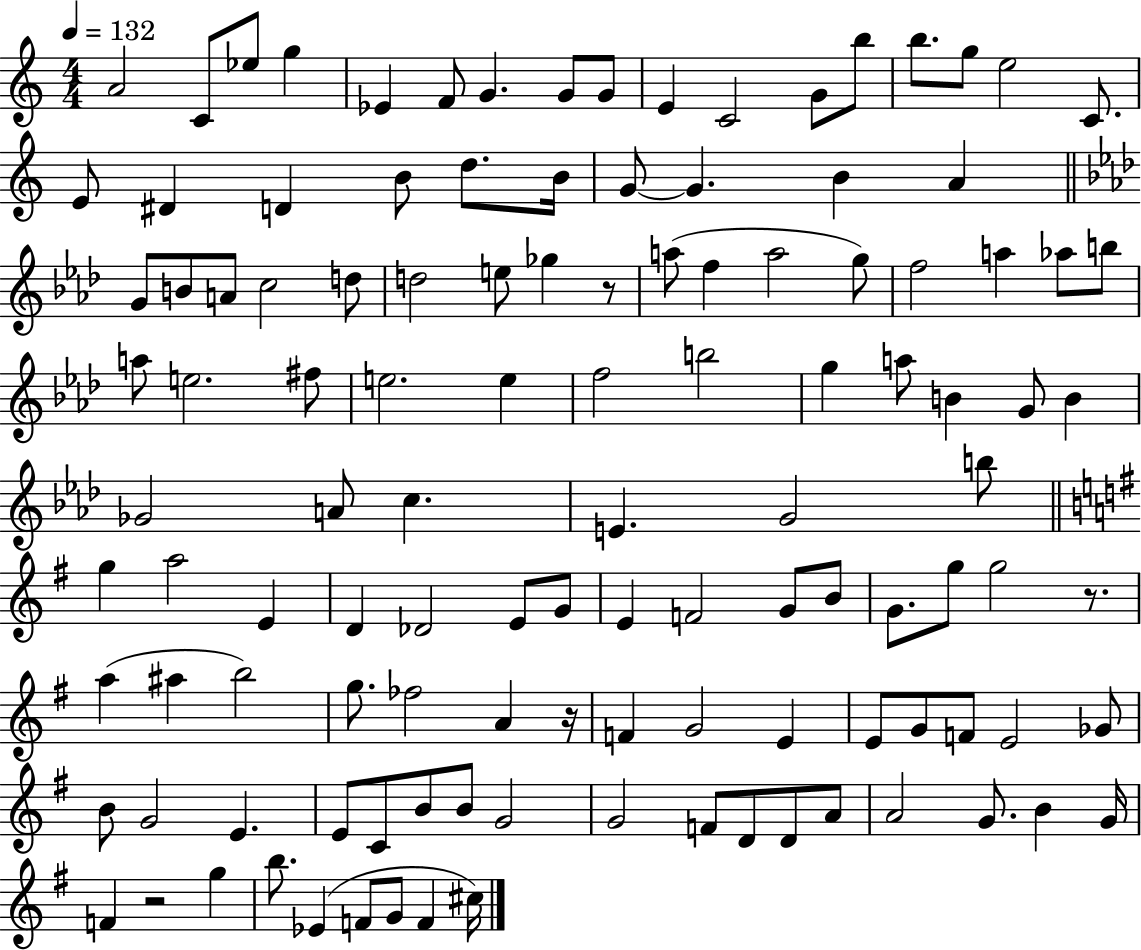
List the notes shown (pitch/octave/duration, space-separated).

A4/h C4/e Eb5/e G5/q Eb4/q F4/e G4/q. G4/e G4/e E4/q C4/h G4/e B5/e B5/e. G5/e E5/h C4/e. E4/e D#4/q D4/q B4/e D5/e. B4/s G4/e G4/q. B4/q A4/q G4/e B4/e A4/e C5/h D5/e D5/h E5/e Gb5/q R/e A5/e F5/q A5/h G5/e F5/h A5/q Ab5/e B5/e A5/e E5/h. F#5/e E5/h. E5/q F5/h B5/h G5/q A5/e B4/q G4/e B4/q Gb4/h A4/e C5/q. E4/q. G4/h B5/e G5/q A5/h E4/q D4/q Db4/h E4/e G4/e E4/q F4/h G4/e B4/e G4/e. G5/e G5/h R/e. A5/q A#5/q B5/h G5/e. Fb5/h A4/q R/s F4/q G4/h E4/q E4/e G4/e F4/e E4/h Gb4/e B4/e G4/h E4/q. E4/e C4/e B4/e B4/e G4/h G4/h F4/e D4/e D4/e A4/e A4/h G4/e. B4/q G4/s F4/q R/h G5/q B5/e. Eb4/q F4/e G4/e F4/q C#5/s